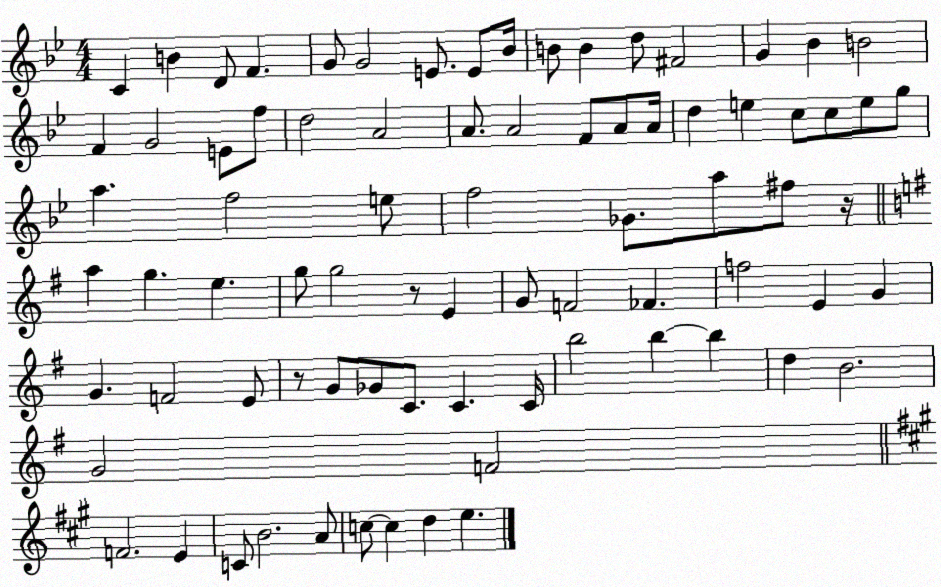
X:1
T:
M:4/4
L:1/8
K:Bb
C2 =B2 D F3 | G G4 =E3/2 =E B/2 | =B =B2 d ^F4 | G2 B2 =B4 |
F2 G4 =E f | d4 A4 | A3/2 A4 F A A/2 | d2 =e2 c c =e g |
a3 f4 =e | f4 _G3/2 a ^f z/2 ||
K:G
a2 g3 e3 | g g4 z E2 | G =F4 _F3 | =f4 E2 G2 |
G3 =F4 E | z G _G C3/2 C3 C/2 | b4 b2- b2 | d2 B6 |
G4 =F4 ||
K:A
=F6 E2 | =C B6 A | =c- =c2 d2 e3 |]